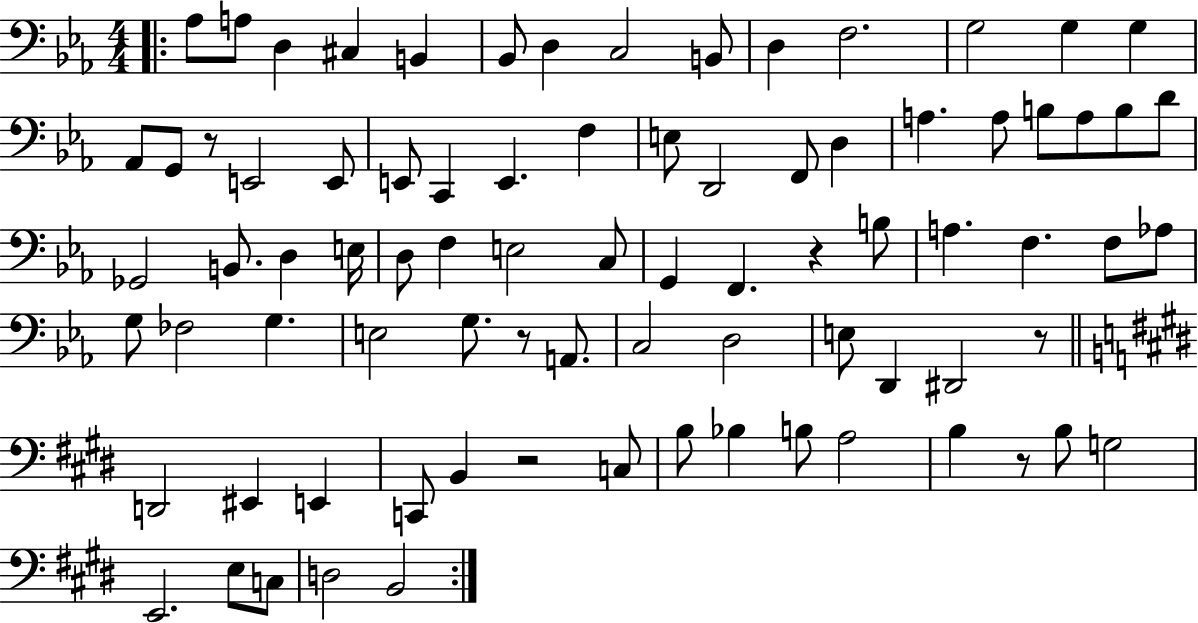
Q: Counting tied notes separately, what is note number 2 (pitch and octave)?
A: A3